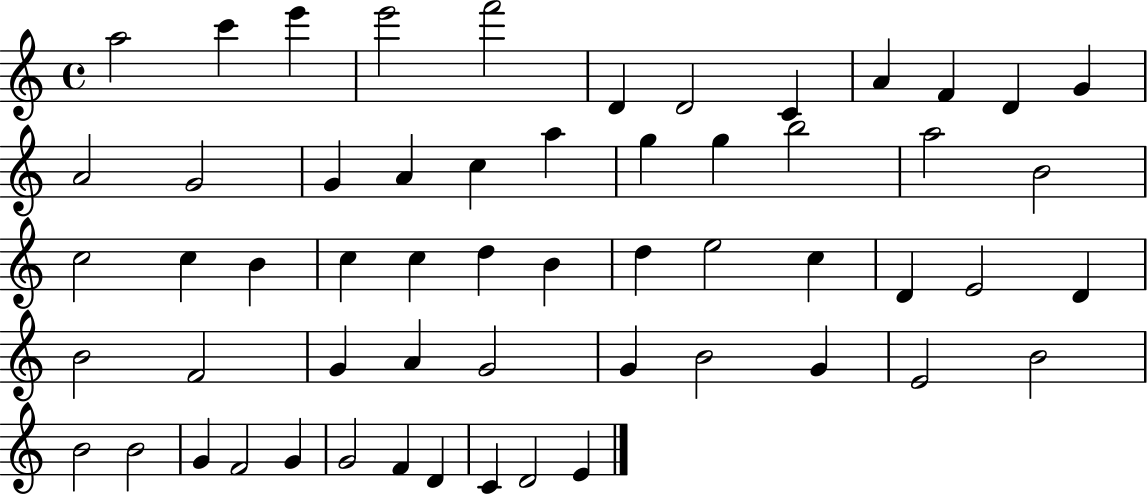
A5/h C6/q E6/q E6/h F6/h D4/q D4/h C4/q A4/q F4/q D4/q G4/q A4/h G4/h G4/q A4/q C5/q A5/q G5/q G5/q B5/h A5/h B4/h C5/h C5/q B4/q C5/q C5/q D5/q B4/q D5/q E5/h C5/q D4/q E4/h D4/q B4/h F4/h G4/q A4/q G4/h G4/q B4/h G4/q E4/h B4/h B4/h B4/h G4/q F4/h G4/q G4/h F4/q D4/q C4/q D4/h E4/q